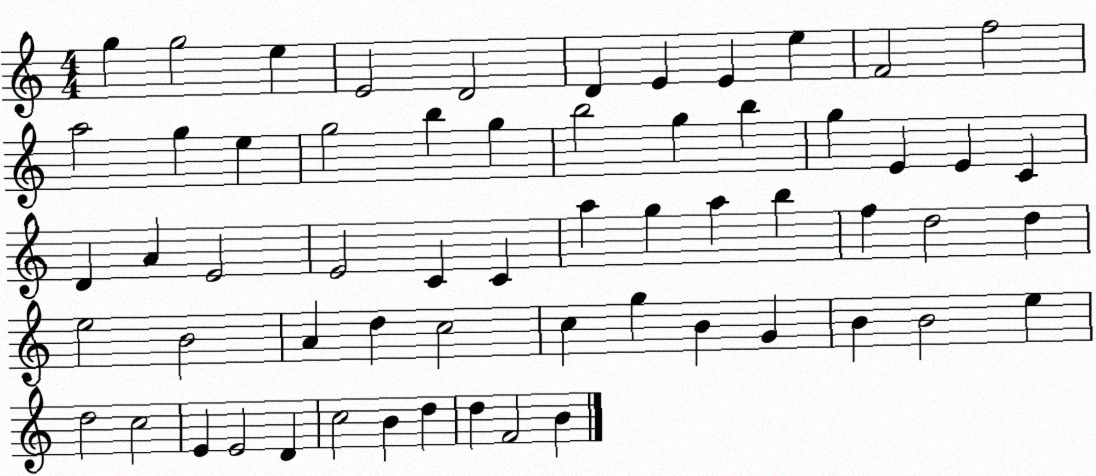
X:1
T:
M:4/4
L:1/8
K:C
g2 g4 e2 | E4 D4 | D2 E2 E2 e2 | F4 f4 |
a4 g2 e2 | g4 b2 g2 | b4 g2 b2 | g2 E2 E2 C2 |
D2 A2 E4 | E4 C2 C2 | a2 g2 a2 b2 | f2 d4 d2 |
e4 B4 | A2 d2 c4 | c2 g2 B2 G2 | B2 B4 e2 |
d4 c4 | E2 E4 D2 | c4 B2 d2 | d2 F4 B2 |]